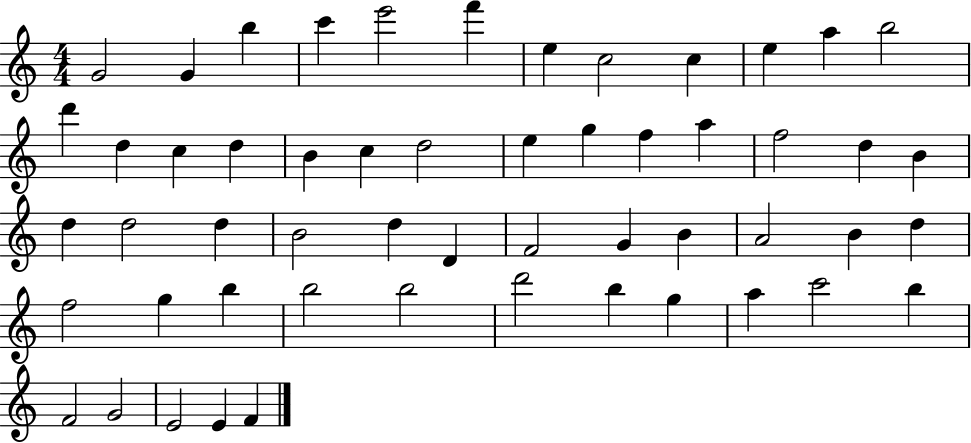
G4/h G4/q B5/q C6/q E6/h F6/q E5/q C5/h C5/q E5/q A5/q B5/h D6/q D5/q C5/q D5/q B4/q C5/q D5/h E5/q G5/q F5/q A5/q F5/h D5/q B4/q D5/q D5/h D5/q B4/h D5/q D4/q F4/h G4/q B4/q A4/h B4/q D5/q F5/h G5/q B5/q B5/h B5/h D6/h B5/q G5/q A5/q C6/h B5/q F4/h G4/h E4/h E4/q F4/q